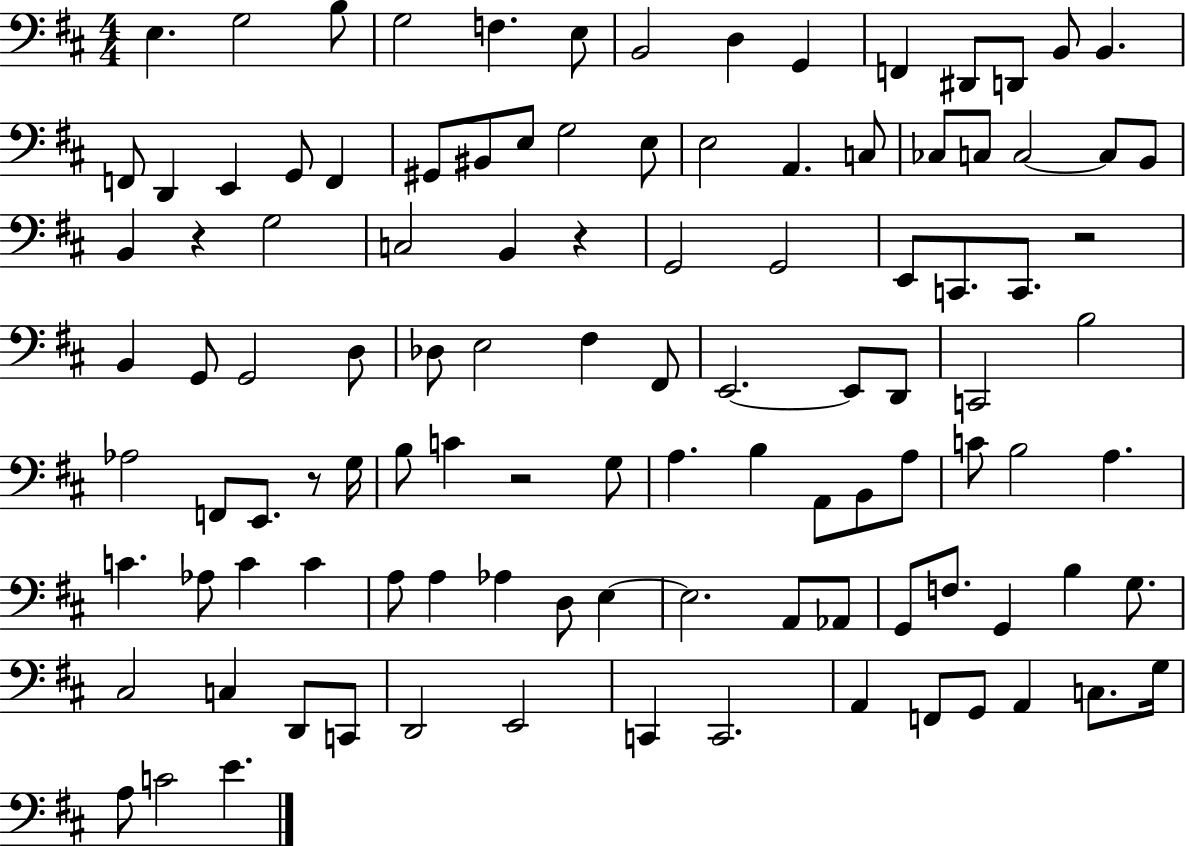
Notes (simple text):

E3/q. G3/h B3/e G3/h F3/q. E3/e B2/h D3/q G2/q F2/q D#2/e D2/e B2/e B2/q. F2/e D2/q E2/q G2/e F2/q G#2/e B#2/e E3/e G3/h E3/e E3/h A2/q. C3/e Cb3/e C3/e C3/h C3/e B2/e B2/q R/q G3/h C3/h B2/q R/q G2/h G2/h E2/e C2/e. C2/e. R/h B2/q G2/e G2/h D3/e Db3/e E3/h F#3/q F#2/e E2/h. E2/e D2/e C2/h B3/h Ab3/h F2/e E2/e. R/e G3/s B3/e C4/q R/h G3/e A3/q. B3/q A2/e B2/e A3/e C4/e B3/h A3/q. C4/q. Ab3/e C4/q C4/q A3/e A3/q Ab3/q D3/e E3/q E3/h. A2/e Ab2/e G2/e F3/e. G2/q B3/q G3/e. C#3/h C3/q D2/e C2/e D2/h E2/h C2/q C2/h. A2/q F2/e G2/e A2/q C3/e. G3/s A3/e C4/h E4/q.